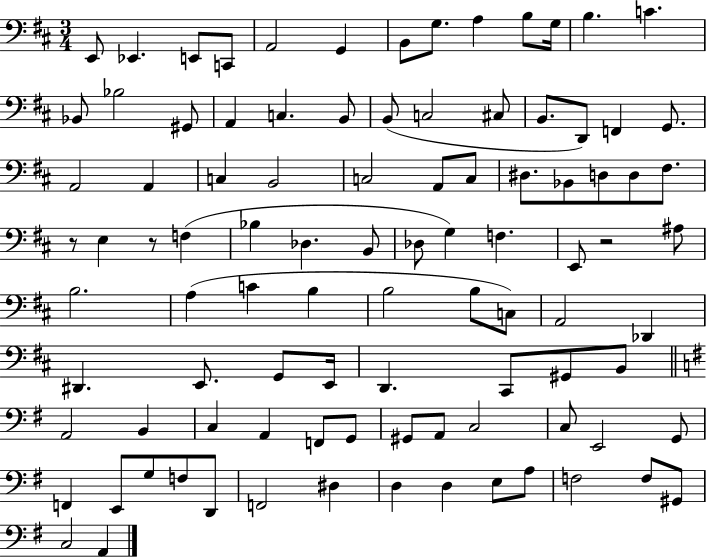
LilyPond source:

{
  \clef bass
  \numericTimeSignature
  \time 3/4
  \key d \major
  e,8 ees,4. e,8 c,8 | a,2 g,4 | b,8 g8. a4 b8 g16 | b4. c'4. | \break bes,8 bes2 gis,8 | a,4 c4. b,8 | b,8( c2 cis8 | b,8. d,8) f,4 g,8. | \break a,2 a,4 | c4 b,2 | c2 a,8 c8 | dis8. bes,8 d8 d8 fis8. | \break r8 e4 r8 f4( | bes4 des4. b,8 | des8 g4) f4. | e,8 r2 ais8 | \break b2. | a4( c'4 b4 | b2 b8 c8) | a,2 des,4 | \break dis,4. e,8. g,8 e,16 | d,4. cis,8 gis,8 b,8 | \bar "||" \break \key g \major a,2 b,4 | c4 a,4 f,8 g,8 | gis,8 a,8 c2 | c8 e,2 g,8 | \break f,4 e,8 g8 f8 d,8 | f,2 dis4 | d4 d4 e8 a8 | f2 f8 gis,8 | \break c2 a,4 | \bar "|."
}